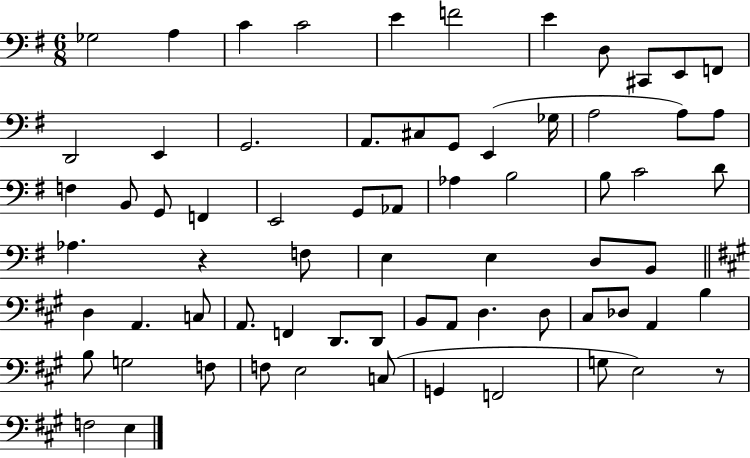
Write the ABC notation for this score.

X:1
T:
M:6/8
L:1/8
K:G clef=bass
_G,4 A,2 | C2 C4 | E2 =F4 | E2 D, ^C,, E,, =F,, |
D,,4 E,,2 | G,,6 | A,,3/2 ^C, G,, (E,,2 _G,/2 | A,4 A,) A, |
=F,2 B,, G,, =F,,2 | E,,4 G,, _A,, | _A,2 B,4 | B, C4 D |
_A,3 z2 =F, | E,2 E,2 D, B,, ||
K:A clef=bass
D,2 A,,3 =C, | A,,3/2 =F,,2 D,,3/2 D,, | B,, A,, D,3 D, | C, _D, A,,2 B,2 |
B, =G,4 =F, | =F, E,4 (=C, | =G,,2 =F,,4 | =G, E,4) z |
=F,4 E,2 |]